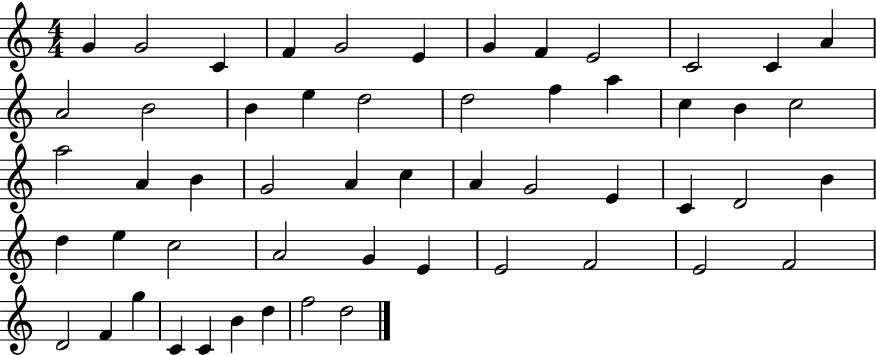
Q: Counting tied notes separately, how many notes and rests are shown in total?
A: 54